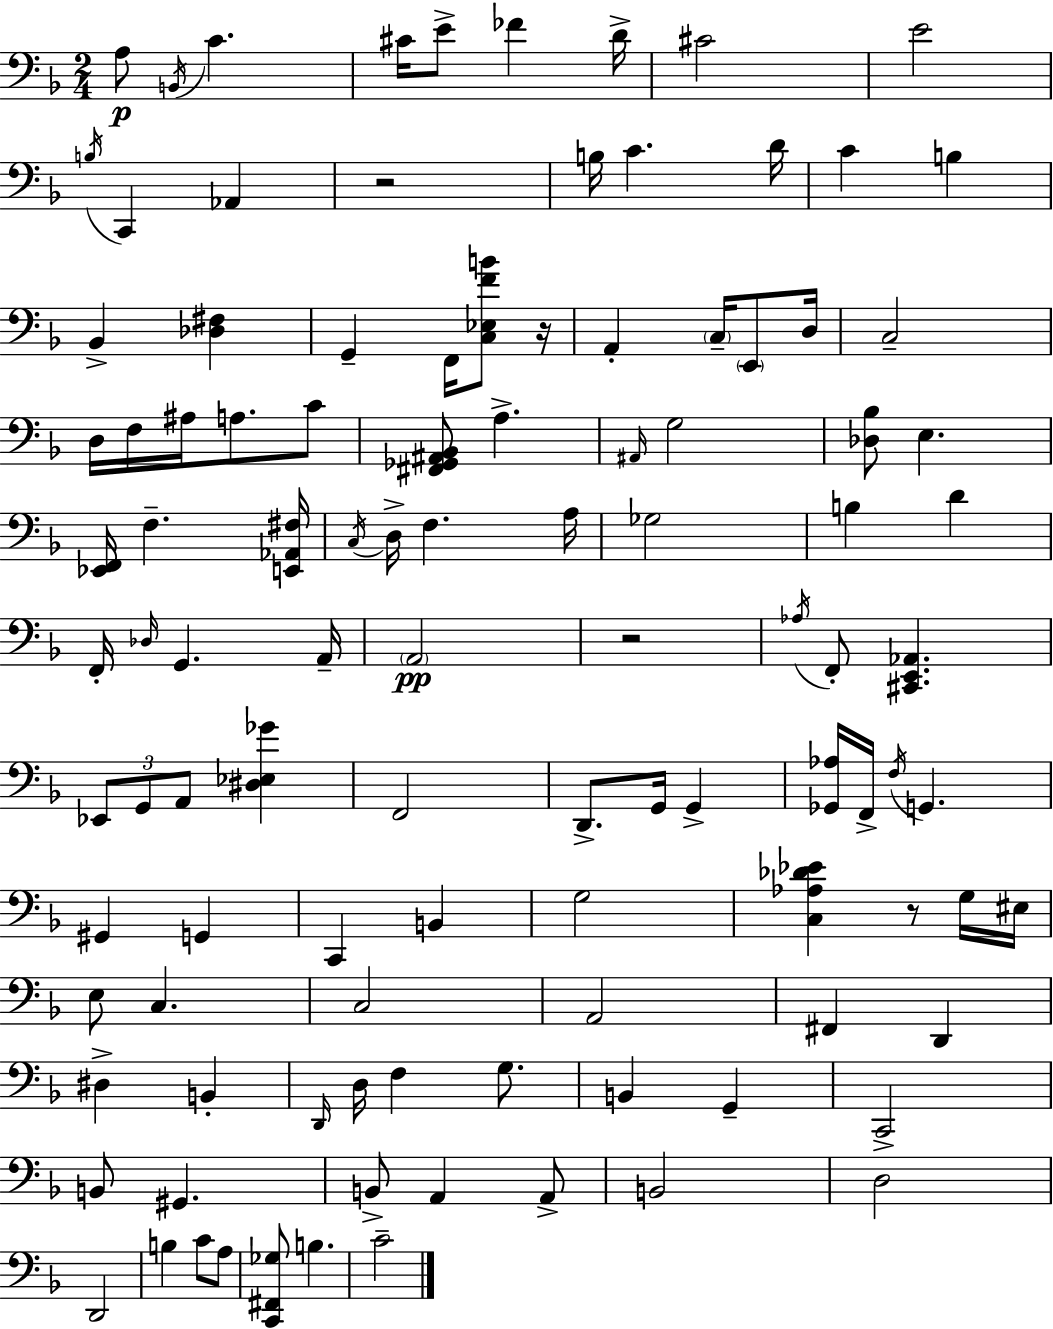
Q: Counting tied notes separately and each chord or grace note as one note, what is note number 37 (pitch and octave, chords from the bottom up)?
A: [Db3,Bb3]